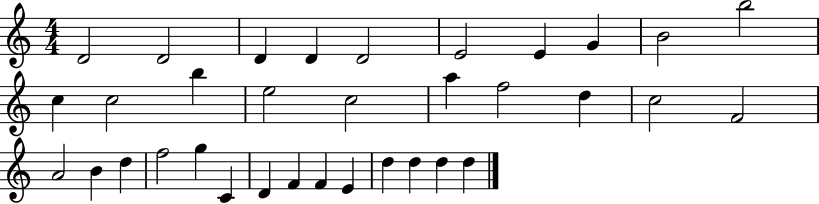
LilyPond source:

{
  \clef treble
  \numericTimeSignature
  \time 4/4
  \key c \major
  d'2 d'2 | d'4 d'4 d'2 | e'2 e'4 g'4 | b'2 b''2 | \break c''4 c''2 b''4 | e''2 c''2 | a''4 f''2 d''4 | c''2 f'2 | \break a'2 b'4 d''4 | f''2 g''4 c'4 | d'4 f'4 f'4 e'4 | d''4 d''4 d''4 d''4 | \break \bar "|."
}